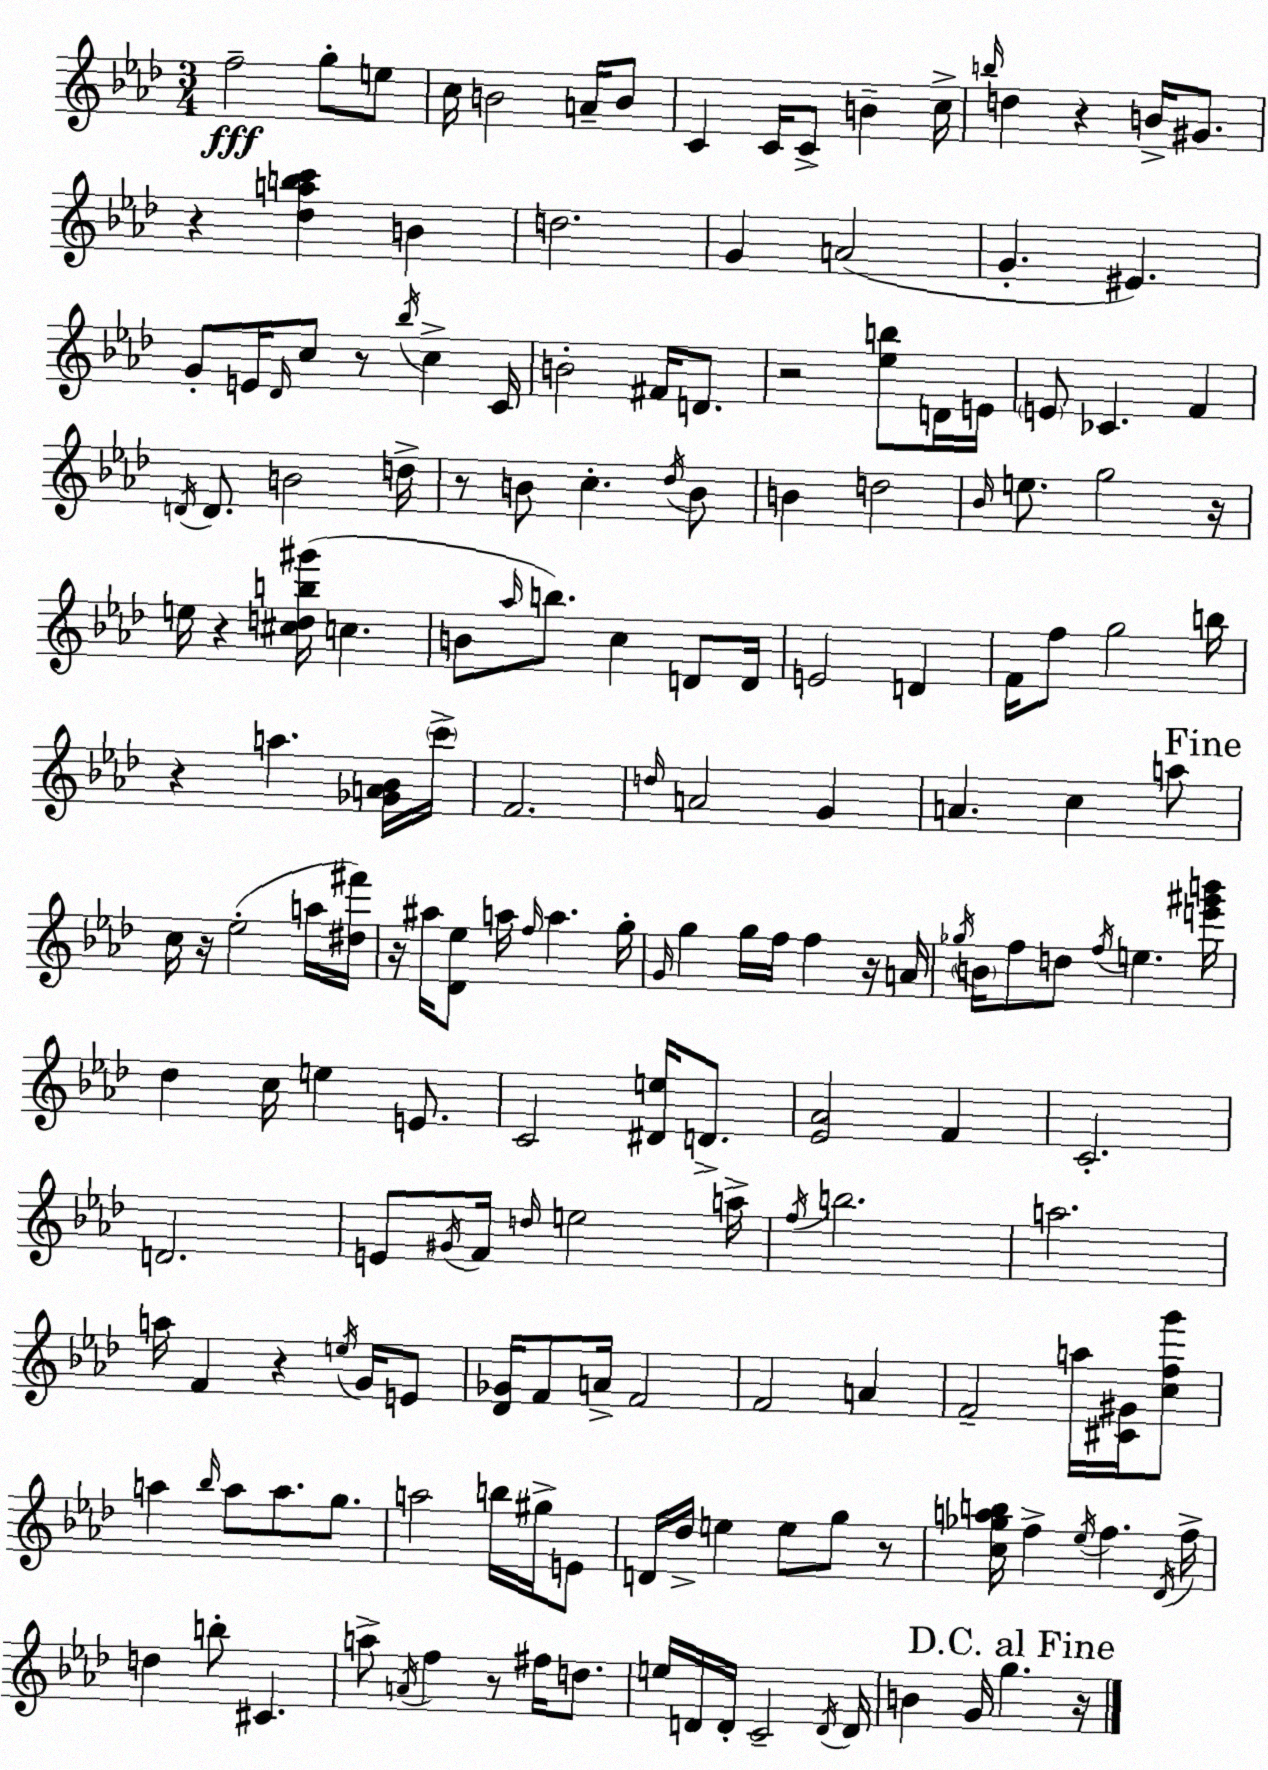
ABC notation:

X:1
T:
M:3/4
L:1/8
K:Fm
!fff!!tenuto!f4 .g =e | c/2 =B4 !tenuto!=A/2 =B | C2 C/2 !accent!C !tenuto!=B2 !accent!c/2 | {=b/2} =d2 z2 !accent!=B/2 ^G3/2 |
z2 [d=a=bc']2 =B2 | =d6 | G2 (=A4 | .G3 ^E3) |
.G =E/2 {D/2} c z {/b/2} !accent!c2 C/2 | .=B4 ^F/2 =D3/2 | z4 [e=b] =D/2 =E/2 | =E _C3 F2 |
{/=D/2} =D3/2 =B4 !accent!=d/2 | z =B .c3 {/d/2} =B | =B2 =d4 | {B/2} =e3/2 g4 z/2 |
=e/2 z2 ([^c=d=b^g']/2 =c3 | =B {a/2} =b3/2) c2 =D =D/2 | =E4 =D2 | F/2 f g4 =b/2 |
z2 =a3 [_G=AB]/2 !accent!c'/2 | F6 | {=d/2} =A4 G2 | =A3 c2 =a "^Fine"|
c/2 z/2 (.e4 =a/2 [^d^f']/2) | z/2 ^a/2 [De] =a/2 {f/2} =a3 .g/2 | {G/2} g2 g/2 f/2 f2 z/2 =A/2 | {/_g/2} =B/2 f =d {/f/2} =e3 [=e'^g'=b']/2 |
d2 c/2 =e2 =E3/2 | C4 [^D=e]/2 !accent!=D3/2 | [EA]4 F2 | .C6 |
=D6 | =E {/^G/2} F/2 {=d/2} =e4 !accent!=a/2 | {/f/2} =b6 | =a6 |
=a/2 F2 z2 {/=e/2} G/2 =E | [D_G]/2 F !accent!=A/2 F4 | F4 =A2 | !tenuto!F4 =a/2 [^C^G]/2 [=cf=g'] |
=a2 {b/2} =a =a3/2 g3/2 | =a4 =b/2 !accent!^g/2 =E | =D/2 !accent!_d/2 =e2 =e g z | [c_g=a=b]/2 !accent!f2 {/e/2} f3 {/D/2} !accent!f/2 |
=d2 .=b ^C3 | !accent!=a {/=A/2} f2 z ^f/2 =d3/2 | =e/2 =D/2 .=D/2 !tenuto!C4 {/=D/2} =D/2 | =B2 G/2 g3 z/2 "^D.C. al Fine"|]